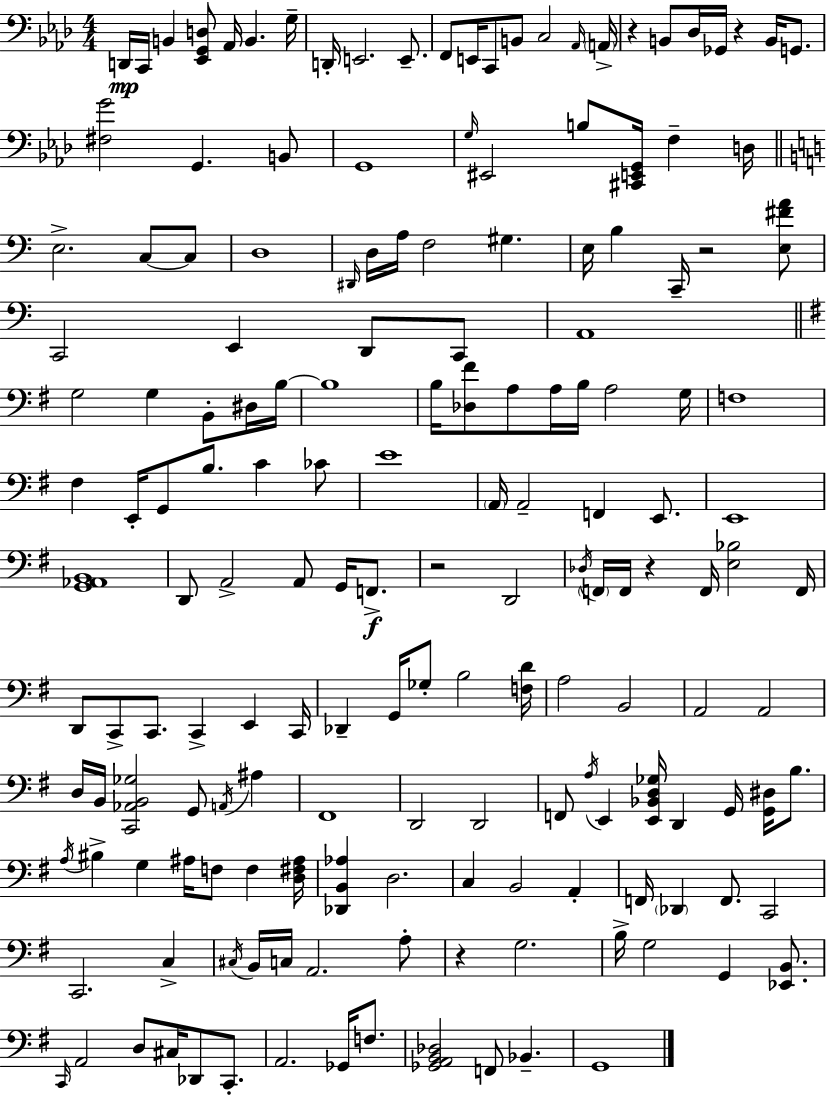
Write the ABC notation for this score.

X:1
T:
M:4/4
L:1/8
K:Fm clef=bass
!mp!=D,,/2 C,,/2 =B,,2 [E,,G,,=D,] A,,/2 =B,,3 !tenuto!G,/2 | .=D,,/2 =E,,6 !tenuto!=E,,3/2 | F,, =E,,/2 C,, =B,, C,4 {A,,/2} !accent!=A,,/2 | z2 =B,, D,/2 _G,,/2 z2 =B,,/2 =G,,3/2 |
[^F,G]4 G,,3 =B,, | G,,8 | {G,/2} ^E,,4 =B, [^C,,=E,,G,,]/2 !tenuto!F,2 =D,/2 ||
K:C clef=bass
!accent!E,6 C,- C, | D,8 | {^D,,/2} =D,/2 A,/2 F,4 ^G,3 | E,/2 B,2 !tenuto!C,,/2 z4 [E,^FA] |
C,,4 E,,2 D,, C,, | A,,8 ||
K:G clef=bass
G,4 G,2 .B,, ^D,/2 B,/2- | B,8 | B,/2 [_D,F] A, A,/2 B,/2 A,4 G,/2 | =F,8 |
F,2 .E,,/2 G,, B,3/2 C2 _C | E8 | A,,/2 !tenuto!A,,4 =F,,2 E,,3/2 | E,,8 |
[G,,_A,,B,,]8 | D,, !accent!A,,4 A,, G,,/2 !f!!accent!=F,,3/2 | z4 D,,4 | {/_D,/2} =F,,/2 =F,,/2 z2 =F,,/2 [E,_B,]4 =F,,/2 |
D,, !accent!C,, C,,3/2 !accent!C,,2 E,,2 C,,/2 | !tenuto!_D,,2 G,,/2 ._G, B,4 [=F,=D]/2 | A,4 B,,4 | A,,4 A,,4 |
D,/2 B,,/2 [C,,_A,,B,,_G,]4 =G,, {/=A,,/2} ^A,2 | F,,8 | D,,4 D,,4 | =F,, {/A,/2} E,,2 [E,,_B,,D,_G,]/2 D,,2 =G,,/2 [=G,,^D,]/2 =B,3/2 |
{/A,/2} !accent!^B,2 G,2 ^A,/2 =F, =F,2 [D,^F,^A,]/2 | [_D,,B,,_A,]2 =D,6 | C,2 B,,4 .A,,2 | =F,,/2 _D,,2 =F,,3/2 C,,4 |
C,,6 !accent!C,2 | {/^C,/2} B,,/2 =C,/2 A,,6 .A, | z2 G,6 | !accent!B,/2 G,4 G,,2 [_E,,B,,]3/2 |
{C,,/2} A,,4 D, ^C,/2 _D,, .=C,,3/2 | A,,6 _G,,/2 =F,3/2 | [_G,,A,,B,,_D,]4 =F,, !tenuto!_B,,3 | G,,8 |]